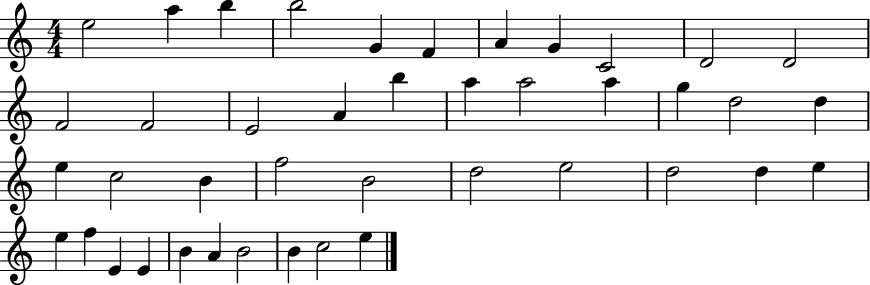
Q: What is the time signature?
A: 4/4